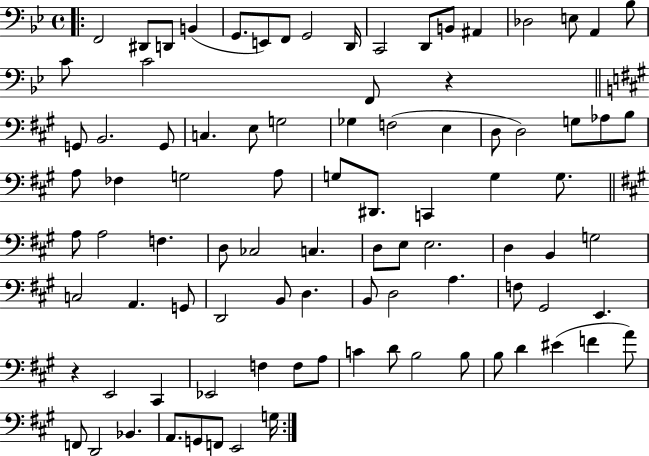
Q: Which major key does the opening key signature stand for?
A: Bb major